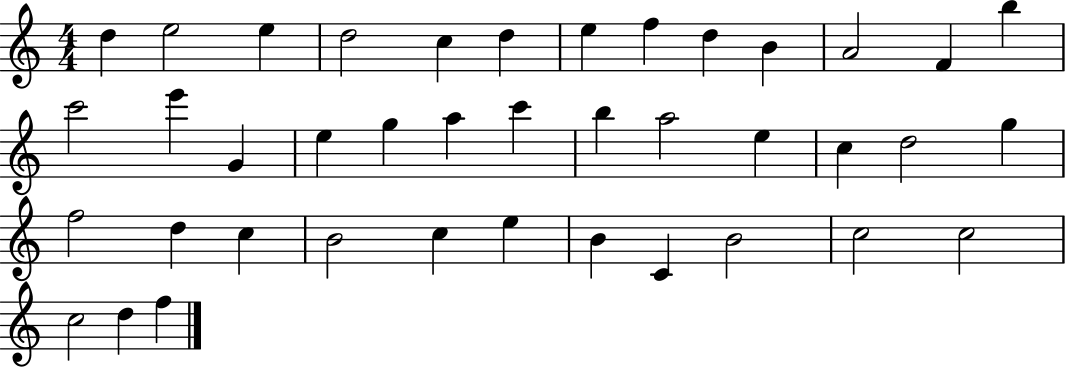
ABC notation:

X:1
T:
M:4/4
L:1/8
K:C
d2 e4 e2 | d4 c2 d2 | e2 f2 d2 B2 | A4 F2 b2 |
c'4 e'2 G2 | e2 g2 a2 c'2 | b2 a4 e2 | c2 d4 g2 |
f4 d2 c2 | B4 c2 e2 | B2 C2 B4 | c4 c4 |
c4 d2 f2 |]